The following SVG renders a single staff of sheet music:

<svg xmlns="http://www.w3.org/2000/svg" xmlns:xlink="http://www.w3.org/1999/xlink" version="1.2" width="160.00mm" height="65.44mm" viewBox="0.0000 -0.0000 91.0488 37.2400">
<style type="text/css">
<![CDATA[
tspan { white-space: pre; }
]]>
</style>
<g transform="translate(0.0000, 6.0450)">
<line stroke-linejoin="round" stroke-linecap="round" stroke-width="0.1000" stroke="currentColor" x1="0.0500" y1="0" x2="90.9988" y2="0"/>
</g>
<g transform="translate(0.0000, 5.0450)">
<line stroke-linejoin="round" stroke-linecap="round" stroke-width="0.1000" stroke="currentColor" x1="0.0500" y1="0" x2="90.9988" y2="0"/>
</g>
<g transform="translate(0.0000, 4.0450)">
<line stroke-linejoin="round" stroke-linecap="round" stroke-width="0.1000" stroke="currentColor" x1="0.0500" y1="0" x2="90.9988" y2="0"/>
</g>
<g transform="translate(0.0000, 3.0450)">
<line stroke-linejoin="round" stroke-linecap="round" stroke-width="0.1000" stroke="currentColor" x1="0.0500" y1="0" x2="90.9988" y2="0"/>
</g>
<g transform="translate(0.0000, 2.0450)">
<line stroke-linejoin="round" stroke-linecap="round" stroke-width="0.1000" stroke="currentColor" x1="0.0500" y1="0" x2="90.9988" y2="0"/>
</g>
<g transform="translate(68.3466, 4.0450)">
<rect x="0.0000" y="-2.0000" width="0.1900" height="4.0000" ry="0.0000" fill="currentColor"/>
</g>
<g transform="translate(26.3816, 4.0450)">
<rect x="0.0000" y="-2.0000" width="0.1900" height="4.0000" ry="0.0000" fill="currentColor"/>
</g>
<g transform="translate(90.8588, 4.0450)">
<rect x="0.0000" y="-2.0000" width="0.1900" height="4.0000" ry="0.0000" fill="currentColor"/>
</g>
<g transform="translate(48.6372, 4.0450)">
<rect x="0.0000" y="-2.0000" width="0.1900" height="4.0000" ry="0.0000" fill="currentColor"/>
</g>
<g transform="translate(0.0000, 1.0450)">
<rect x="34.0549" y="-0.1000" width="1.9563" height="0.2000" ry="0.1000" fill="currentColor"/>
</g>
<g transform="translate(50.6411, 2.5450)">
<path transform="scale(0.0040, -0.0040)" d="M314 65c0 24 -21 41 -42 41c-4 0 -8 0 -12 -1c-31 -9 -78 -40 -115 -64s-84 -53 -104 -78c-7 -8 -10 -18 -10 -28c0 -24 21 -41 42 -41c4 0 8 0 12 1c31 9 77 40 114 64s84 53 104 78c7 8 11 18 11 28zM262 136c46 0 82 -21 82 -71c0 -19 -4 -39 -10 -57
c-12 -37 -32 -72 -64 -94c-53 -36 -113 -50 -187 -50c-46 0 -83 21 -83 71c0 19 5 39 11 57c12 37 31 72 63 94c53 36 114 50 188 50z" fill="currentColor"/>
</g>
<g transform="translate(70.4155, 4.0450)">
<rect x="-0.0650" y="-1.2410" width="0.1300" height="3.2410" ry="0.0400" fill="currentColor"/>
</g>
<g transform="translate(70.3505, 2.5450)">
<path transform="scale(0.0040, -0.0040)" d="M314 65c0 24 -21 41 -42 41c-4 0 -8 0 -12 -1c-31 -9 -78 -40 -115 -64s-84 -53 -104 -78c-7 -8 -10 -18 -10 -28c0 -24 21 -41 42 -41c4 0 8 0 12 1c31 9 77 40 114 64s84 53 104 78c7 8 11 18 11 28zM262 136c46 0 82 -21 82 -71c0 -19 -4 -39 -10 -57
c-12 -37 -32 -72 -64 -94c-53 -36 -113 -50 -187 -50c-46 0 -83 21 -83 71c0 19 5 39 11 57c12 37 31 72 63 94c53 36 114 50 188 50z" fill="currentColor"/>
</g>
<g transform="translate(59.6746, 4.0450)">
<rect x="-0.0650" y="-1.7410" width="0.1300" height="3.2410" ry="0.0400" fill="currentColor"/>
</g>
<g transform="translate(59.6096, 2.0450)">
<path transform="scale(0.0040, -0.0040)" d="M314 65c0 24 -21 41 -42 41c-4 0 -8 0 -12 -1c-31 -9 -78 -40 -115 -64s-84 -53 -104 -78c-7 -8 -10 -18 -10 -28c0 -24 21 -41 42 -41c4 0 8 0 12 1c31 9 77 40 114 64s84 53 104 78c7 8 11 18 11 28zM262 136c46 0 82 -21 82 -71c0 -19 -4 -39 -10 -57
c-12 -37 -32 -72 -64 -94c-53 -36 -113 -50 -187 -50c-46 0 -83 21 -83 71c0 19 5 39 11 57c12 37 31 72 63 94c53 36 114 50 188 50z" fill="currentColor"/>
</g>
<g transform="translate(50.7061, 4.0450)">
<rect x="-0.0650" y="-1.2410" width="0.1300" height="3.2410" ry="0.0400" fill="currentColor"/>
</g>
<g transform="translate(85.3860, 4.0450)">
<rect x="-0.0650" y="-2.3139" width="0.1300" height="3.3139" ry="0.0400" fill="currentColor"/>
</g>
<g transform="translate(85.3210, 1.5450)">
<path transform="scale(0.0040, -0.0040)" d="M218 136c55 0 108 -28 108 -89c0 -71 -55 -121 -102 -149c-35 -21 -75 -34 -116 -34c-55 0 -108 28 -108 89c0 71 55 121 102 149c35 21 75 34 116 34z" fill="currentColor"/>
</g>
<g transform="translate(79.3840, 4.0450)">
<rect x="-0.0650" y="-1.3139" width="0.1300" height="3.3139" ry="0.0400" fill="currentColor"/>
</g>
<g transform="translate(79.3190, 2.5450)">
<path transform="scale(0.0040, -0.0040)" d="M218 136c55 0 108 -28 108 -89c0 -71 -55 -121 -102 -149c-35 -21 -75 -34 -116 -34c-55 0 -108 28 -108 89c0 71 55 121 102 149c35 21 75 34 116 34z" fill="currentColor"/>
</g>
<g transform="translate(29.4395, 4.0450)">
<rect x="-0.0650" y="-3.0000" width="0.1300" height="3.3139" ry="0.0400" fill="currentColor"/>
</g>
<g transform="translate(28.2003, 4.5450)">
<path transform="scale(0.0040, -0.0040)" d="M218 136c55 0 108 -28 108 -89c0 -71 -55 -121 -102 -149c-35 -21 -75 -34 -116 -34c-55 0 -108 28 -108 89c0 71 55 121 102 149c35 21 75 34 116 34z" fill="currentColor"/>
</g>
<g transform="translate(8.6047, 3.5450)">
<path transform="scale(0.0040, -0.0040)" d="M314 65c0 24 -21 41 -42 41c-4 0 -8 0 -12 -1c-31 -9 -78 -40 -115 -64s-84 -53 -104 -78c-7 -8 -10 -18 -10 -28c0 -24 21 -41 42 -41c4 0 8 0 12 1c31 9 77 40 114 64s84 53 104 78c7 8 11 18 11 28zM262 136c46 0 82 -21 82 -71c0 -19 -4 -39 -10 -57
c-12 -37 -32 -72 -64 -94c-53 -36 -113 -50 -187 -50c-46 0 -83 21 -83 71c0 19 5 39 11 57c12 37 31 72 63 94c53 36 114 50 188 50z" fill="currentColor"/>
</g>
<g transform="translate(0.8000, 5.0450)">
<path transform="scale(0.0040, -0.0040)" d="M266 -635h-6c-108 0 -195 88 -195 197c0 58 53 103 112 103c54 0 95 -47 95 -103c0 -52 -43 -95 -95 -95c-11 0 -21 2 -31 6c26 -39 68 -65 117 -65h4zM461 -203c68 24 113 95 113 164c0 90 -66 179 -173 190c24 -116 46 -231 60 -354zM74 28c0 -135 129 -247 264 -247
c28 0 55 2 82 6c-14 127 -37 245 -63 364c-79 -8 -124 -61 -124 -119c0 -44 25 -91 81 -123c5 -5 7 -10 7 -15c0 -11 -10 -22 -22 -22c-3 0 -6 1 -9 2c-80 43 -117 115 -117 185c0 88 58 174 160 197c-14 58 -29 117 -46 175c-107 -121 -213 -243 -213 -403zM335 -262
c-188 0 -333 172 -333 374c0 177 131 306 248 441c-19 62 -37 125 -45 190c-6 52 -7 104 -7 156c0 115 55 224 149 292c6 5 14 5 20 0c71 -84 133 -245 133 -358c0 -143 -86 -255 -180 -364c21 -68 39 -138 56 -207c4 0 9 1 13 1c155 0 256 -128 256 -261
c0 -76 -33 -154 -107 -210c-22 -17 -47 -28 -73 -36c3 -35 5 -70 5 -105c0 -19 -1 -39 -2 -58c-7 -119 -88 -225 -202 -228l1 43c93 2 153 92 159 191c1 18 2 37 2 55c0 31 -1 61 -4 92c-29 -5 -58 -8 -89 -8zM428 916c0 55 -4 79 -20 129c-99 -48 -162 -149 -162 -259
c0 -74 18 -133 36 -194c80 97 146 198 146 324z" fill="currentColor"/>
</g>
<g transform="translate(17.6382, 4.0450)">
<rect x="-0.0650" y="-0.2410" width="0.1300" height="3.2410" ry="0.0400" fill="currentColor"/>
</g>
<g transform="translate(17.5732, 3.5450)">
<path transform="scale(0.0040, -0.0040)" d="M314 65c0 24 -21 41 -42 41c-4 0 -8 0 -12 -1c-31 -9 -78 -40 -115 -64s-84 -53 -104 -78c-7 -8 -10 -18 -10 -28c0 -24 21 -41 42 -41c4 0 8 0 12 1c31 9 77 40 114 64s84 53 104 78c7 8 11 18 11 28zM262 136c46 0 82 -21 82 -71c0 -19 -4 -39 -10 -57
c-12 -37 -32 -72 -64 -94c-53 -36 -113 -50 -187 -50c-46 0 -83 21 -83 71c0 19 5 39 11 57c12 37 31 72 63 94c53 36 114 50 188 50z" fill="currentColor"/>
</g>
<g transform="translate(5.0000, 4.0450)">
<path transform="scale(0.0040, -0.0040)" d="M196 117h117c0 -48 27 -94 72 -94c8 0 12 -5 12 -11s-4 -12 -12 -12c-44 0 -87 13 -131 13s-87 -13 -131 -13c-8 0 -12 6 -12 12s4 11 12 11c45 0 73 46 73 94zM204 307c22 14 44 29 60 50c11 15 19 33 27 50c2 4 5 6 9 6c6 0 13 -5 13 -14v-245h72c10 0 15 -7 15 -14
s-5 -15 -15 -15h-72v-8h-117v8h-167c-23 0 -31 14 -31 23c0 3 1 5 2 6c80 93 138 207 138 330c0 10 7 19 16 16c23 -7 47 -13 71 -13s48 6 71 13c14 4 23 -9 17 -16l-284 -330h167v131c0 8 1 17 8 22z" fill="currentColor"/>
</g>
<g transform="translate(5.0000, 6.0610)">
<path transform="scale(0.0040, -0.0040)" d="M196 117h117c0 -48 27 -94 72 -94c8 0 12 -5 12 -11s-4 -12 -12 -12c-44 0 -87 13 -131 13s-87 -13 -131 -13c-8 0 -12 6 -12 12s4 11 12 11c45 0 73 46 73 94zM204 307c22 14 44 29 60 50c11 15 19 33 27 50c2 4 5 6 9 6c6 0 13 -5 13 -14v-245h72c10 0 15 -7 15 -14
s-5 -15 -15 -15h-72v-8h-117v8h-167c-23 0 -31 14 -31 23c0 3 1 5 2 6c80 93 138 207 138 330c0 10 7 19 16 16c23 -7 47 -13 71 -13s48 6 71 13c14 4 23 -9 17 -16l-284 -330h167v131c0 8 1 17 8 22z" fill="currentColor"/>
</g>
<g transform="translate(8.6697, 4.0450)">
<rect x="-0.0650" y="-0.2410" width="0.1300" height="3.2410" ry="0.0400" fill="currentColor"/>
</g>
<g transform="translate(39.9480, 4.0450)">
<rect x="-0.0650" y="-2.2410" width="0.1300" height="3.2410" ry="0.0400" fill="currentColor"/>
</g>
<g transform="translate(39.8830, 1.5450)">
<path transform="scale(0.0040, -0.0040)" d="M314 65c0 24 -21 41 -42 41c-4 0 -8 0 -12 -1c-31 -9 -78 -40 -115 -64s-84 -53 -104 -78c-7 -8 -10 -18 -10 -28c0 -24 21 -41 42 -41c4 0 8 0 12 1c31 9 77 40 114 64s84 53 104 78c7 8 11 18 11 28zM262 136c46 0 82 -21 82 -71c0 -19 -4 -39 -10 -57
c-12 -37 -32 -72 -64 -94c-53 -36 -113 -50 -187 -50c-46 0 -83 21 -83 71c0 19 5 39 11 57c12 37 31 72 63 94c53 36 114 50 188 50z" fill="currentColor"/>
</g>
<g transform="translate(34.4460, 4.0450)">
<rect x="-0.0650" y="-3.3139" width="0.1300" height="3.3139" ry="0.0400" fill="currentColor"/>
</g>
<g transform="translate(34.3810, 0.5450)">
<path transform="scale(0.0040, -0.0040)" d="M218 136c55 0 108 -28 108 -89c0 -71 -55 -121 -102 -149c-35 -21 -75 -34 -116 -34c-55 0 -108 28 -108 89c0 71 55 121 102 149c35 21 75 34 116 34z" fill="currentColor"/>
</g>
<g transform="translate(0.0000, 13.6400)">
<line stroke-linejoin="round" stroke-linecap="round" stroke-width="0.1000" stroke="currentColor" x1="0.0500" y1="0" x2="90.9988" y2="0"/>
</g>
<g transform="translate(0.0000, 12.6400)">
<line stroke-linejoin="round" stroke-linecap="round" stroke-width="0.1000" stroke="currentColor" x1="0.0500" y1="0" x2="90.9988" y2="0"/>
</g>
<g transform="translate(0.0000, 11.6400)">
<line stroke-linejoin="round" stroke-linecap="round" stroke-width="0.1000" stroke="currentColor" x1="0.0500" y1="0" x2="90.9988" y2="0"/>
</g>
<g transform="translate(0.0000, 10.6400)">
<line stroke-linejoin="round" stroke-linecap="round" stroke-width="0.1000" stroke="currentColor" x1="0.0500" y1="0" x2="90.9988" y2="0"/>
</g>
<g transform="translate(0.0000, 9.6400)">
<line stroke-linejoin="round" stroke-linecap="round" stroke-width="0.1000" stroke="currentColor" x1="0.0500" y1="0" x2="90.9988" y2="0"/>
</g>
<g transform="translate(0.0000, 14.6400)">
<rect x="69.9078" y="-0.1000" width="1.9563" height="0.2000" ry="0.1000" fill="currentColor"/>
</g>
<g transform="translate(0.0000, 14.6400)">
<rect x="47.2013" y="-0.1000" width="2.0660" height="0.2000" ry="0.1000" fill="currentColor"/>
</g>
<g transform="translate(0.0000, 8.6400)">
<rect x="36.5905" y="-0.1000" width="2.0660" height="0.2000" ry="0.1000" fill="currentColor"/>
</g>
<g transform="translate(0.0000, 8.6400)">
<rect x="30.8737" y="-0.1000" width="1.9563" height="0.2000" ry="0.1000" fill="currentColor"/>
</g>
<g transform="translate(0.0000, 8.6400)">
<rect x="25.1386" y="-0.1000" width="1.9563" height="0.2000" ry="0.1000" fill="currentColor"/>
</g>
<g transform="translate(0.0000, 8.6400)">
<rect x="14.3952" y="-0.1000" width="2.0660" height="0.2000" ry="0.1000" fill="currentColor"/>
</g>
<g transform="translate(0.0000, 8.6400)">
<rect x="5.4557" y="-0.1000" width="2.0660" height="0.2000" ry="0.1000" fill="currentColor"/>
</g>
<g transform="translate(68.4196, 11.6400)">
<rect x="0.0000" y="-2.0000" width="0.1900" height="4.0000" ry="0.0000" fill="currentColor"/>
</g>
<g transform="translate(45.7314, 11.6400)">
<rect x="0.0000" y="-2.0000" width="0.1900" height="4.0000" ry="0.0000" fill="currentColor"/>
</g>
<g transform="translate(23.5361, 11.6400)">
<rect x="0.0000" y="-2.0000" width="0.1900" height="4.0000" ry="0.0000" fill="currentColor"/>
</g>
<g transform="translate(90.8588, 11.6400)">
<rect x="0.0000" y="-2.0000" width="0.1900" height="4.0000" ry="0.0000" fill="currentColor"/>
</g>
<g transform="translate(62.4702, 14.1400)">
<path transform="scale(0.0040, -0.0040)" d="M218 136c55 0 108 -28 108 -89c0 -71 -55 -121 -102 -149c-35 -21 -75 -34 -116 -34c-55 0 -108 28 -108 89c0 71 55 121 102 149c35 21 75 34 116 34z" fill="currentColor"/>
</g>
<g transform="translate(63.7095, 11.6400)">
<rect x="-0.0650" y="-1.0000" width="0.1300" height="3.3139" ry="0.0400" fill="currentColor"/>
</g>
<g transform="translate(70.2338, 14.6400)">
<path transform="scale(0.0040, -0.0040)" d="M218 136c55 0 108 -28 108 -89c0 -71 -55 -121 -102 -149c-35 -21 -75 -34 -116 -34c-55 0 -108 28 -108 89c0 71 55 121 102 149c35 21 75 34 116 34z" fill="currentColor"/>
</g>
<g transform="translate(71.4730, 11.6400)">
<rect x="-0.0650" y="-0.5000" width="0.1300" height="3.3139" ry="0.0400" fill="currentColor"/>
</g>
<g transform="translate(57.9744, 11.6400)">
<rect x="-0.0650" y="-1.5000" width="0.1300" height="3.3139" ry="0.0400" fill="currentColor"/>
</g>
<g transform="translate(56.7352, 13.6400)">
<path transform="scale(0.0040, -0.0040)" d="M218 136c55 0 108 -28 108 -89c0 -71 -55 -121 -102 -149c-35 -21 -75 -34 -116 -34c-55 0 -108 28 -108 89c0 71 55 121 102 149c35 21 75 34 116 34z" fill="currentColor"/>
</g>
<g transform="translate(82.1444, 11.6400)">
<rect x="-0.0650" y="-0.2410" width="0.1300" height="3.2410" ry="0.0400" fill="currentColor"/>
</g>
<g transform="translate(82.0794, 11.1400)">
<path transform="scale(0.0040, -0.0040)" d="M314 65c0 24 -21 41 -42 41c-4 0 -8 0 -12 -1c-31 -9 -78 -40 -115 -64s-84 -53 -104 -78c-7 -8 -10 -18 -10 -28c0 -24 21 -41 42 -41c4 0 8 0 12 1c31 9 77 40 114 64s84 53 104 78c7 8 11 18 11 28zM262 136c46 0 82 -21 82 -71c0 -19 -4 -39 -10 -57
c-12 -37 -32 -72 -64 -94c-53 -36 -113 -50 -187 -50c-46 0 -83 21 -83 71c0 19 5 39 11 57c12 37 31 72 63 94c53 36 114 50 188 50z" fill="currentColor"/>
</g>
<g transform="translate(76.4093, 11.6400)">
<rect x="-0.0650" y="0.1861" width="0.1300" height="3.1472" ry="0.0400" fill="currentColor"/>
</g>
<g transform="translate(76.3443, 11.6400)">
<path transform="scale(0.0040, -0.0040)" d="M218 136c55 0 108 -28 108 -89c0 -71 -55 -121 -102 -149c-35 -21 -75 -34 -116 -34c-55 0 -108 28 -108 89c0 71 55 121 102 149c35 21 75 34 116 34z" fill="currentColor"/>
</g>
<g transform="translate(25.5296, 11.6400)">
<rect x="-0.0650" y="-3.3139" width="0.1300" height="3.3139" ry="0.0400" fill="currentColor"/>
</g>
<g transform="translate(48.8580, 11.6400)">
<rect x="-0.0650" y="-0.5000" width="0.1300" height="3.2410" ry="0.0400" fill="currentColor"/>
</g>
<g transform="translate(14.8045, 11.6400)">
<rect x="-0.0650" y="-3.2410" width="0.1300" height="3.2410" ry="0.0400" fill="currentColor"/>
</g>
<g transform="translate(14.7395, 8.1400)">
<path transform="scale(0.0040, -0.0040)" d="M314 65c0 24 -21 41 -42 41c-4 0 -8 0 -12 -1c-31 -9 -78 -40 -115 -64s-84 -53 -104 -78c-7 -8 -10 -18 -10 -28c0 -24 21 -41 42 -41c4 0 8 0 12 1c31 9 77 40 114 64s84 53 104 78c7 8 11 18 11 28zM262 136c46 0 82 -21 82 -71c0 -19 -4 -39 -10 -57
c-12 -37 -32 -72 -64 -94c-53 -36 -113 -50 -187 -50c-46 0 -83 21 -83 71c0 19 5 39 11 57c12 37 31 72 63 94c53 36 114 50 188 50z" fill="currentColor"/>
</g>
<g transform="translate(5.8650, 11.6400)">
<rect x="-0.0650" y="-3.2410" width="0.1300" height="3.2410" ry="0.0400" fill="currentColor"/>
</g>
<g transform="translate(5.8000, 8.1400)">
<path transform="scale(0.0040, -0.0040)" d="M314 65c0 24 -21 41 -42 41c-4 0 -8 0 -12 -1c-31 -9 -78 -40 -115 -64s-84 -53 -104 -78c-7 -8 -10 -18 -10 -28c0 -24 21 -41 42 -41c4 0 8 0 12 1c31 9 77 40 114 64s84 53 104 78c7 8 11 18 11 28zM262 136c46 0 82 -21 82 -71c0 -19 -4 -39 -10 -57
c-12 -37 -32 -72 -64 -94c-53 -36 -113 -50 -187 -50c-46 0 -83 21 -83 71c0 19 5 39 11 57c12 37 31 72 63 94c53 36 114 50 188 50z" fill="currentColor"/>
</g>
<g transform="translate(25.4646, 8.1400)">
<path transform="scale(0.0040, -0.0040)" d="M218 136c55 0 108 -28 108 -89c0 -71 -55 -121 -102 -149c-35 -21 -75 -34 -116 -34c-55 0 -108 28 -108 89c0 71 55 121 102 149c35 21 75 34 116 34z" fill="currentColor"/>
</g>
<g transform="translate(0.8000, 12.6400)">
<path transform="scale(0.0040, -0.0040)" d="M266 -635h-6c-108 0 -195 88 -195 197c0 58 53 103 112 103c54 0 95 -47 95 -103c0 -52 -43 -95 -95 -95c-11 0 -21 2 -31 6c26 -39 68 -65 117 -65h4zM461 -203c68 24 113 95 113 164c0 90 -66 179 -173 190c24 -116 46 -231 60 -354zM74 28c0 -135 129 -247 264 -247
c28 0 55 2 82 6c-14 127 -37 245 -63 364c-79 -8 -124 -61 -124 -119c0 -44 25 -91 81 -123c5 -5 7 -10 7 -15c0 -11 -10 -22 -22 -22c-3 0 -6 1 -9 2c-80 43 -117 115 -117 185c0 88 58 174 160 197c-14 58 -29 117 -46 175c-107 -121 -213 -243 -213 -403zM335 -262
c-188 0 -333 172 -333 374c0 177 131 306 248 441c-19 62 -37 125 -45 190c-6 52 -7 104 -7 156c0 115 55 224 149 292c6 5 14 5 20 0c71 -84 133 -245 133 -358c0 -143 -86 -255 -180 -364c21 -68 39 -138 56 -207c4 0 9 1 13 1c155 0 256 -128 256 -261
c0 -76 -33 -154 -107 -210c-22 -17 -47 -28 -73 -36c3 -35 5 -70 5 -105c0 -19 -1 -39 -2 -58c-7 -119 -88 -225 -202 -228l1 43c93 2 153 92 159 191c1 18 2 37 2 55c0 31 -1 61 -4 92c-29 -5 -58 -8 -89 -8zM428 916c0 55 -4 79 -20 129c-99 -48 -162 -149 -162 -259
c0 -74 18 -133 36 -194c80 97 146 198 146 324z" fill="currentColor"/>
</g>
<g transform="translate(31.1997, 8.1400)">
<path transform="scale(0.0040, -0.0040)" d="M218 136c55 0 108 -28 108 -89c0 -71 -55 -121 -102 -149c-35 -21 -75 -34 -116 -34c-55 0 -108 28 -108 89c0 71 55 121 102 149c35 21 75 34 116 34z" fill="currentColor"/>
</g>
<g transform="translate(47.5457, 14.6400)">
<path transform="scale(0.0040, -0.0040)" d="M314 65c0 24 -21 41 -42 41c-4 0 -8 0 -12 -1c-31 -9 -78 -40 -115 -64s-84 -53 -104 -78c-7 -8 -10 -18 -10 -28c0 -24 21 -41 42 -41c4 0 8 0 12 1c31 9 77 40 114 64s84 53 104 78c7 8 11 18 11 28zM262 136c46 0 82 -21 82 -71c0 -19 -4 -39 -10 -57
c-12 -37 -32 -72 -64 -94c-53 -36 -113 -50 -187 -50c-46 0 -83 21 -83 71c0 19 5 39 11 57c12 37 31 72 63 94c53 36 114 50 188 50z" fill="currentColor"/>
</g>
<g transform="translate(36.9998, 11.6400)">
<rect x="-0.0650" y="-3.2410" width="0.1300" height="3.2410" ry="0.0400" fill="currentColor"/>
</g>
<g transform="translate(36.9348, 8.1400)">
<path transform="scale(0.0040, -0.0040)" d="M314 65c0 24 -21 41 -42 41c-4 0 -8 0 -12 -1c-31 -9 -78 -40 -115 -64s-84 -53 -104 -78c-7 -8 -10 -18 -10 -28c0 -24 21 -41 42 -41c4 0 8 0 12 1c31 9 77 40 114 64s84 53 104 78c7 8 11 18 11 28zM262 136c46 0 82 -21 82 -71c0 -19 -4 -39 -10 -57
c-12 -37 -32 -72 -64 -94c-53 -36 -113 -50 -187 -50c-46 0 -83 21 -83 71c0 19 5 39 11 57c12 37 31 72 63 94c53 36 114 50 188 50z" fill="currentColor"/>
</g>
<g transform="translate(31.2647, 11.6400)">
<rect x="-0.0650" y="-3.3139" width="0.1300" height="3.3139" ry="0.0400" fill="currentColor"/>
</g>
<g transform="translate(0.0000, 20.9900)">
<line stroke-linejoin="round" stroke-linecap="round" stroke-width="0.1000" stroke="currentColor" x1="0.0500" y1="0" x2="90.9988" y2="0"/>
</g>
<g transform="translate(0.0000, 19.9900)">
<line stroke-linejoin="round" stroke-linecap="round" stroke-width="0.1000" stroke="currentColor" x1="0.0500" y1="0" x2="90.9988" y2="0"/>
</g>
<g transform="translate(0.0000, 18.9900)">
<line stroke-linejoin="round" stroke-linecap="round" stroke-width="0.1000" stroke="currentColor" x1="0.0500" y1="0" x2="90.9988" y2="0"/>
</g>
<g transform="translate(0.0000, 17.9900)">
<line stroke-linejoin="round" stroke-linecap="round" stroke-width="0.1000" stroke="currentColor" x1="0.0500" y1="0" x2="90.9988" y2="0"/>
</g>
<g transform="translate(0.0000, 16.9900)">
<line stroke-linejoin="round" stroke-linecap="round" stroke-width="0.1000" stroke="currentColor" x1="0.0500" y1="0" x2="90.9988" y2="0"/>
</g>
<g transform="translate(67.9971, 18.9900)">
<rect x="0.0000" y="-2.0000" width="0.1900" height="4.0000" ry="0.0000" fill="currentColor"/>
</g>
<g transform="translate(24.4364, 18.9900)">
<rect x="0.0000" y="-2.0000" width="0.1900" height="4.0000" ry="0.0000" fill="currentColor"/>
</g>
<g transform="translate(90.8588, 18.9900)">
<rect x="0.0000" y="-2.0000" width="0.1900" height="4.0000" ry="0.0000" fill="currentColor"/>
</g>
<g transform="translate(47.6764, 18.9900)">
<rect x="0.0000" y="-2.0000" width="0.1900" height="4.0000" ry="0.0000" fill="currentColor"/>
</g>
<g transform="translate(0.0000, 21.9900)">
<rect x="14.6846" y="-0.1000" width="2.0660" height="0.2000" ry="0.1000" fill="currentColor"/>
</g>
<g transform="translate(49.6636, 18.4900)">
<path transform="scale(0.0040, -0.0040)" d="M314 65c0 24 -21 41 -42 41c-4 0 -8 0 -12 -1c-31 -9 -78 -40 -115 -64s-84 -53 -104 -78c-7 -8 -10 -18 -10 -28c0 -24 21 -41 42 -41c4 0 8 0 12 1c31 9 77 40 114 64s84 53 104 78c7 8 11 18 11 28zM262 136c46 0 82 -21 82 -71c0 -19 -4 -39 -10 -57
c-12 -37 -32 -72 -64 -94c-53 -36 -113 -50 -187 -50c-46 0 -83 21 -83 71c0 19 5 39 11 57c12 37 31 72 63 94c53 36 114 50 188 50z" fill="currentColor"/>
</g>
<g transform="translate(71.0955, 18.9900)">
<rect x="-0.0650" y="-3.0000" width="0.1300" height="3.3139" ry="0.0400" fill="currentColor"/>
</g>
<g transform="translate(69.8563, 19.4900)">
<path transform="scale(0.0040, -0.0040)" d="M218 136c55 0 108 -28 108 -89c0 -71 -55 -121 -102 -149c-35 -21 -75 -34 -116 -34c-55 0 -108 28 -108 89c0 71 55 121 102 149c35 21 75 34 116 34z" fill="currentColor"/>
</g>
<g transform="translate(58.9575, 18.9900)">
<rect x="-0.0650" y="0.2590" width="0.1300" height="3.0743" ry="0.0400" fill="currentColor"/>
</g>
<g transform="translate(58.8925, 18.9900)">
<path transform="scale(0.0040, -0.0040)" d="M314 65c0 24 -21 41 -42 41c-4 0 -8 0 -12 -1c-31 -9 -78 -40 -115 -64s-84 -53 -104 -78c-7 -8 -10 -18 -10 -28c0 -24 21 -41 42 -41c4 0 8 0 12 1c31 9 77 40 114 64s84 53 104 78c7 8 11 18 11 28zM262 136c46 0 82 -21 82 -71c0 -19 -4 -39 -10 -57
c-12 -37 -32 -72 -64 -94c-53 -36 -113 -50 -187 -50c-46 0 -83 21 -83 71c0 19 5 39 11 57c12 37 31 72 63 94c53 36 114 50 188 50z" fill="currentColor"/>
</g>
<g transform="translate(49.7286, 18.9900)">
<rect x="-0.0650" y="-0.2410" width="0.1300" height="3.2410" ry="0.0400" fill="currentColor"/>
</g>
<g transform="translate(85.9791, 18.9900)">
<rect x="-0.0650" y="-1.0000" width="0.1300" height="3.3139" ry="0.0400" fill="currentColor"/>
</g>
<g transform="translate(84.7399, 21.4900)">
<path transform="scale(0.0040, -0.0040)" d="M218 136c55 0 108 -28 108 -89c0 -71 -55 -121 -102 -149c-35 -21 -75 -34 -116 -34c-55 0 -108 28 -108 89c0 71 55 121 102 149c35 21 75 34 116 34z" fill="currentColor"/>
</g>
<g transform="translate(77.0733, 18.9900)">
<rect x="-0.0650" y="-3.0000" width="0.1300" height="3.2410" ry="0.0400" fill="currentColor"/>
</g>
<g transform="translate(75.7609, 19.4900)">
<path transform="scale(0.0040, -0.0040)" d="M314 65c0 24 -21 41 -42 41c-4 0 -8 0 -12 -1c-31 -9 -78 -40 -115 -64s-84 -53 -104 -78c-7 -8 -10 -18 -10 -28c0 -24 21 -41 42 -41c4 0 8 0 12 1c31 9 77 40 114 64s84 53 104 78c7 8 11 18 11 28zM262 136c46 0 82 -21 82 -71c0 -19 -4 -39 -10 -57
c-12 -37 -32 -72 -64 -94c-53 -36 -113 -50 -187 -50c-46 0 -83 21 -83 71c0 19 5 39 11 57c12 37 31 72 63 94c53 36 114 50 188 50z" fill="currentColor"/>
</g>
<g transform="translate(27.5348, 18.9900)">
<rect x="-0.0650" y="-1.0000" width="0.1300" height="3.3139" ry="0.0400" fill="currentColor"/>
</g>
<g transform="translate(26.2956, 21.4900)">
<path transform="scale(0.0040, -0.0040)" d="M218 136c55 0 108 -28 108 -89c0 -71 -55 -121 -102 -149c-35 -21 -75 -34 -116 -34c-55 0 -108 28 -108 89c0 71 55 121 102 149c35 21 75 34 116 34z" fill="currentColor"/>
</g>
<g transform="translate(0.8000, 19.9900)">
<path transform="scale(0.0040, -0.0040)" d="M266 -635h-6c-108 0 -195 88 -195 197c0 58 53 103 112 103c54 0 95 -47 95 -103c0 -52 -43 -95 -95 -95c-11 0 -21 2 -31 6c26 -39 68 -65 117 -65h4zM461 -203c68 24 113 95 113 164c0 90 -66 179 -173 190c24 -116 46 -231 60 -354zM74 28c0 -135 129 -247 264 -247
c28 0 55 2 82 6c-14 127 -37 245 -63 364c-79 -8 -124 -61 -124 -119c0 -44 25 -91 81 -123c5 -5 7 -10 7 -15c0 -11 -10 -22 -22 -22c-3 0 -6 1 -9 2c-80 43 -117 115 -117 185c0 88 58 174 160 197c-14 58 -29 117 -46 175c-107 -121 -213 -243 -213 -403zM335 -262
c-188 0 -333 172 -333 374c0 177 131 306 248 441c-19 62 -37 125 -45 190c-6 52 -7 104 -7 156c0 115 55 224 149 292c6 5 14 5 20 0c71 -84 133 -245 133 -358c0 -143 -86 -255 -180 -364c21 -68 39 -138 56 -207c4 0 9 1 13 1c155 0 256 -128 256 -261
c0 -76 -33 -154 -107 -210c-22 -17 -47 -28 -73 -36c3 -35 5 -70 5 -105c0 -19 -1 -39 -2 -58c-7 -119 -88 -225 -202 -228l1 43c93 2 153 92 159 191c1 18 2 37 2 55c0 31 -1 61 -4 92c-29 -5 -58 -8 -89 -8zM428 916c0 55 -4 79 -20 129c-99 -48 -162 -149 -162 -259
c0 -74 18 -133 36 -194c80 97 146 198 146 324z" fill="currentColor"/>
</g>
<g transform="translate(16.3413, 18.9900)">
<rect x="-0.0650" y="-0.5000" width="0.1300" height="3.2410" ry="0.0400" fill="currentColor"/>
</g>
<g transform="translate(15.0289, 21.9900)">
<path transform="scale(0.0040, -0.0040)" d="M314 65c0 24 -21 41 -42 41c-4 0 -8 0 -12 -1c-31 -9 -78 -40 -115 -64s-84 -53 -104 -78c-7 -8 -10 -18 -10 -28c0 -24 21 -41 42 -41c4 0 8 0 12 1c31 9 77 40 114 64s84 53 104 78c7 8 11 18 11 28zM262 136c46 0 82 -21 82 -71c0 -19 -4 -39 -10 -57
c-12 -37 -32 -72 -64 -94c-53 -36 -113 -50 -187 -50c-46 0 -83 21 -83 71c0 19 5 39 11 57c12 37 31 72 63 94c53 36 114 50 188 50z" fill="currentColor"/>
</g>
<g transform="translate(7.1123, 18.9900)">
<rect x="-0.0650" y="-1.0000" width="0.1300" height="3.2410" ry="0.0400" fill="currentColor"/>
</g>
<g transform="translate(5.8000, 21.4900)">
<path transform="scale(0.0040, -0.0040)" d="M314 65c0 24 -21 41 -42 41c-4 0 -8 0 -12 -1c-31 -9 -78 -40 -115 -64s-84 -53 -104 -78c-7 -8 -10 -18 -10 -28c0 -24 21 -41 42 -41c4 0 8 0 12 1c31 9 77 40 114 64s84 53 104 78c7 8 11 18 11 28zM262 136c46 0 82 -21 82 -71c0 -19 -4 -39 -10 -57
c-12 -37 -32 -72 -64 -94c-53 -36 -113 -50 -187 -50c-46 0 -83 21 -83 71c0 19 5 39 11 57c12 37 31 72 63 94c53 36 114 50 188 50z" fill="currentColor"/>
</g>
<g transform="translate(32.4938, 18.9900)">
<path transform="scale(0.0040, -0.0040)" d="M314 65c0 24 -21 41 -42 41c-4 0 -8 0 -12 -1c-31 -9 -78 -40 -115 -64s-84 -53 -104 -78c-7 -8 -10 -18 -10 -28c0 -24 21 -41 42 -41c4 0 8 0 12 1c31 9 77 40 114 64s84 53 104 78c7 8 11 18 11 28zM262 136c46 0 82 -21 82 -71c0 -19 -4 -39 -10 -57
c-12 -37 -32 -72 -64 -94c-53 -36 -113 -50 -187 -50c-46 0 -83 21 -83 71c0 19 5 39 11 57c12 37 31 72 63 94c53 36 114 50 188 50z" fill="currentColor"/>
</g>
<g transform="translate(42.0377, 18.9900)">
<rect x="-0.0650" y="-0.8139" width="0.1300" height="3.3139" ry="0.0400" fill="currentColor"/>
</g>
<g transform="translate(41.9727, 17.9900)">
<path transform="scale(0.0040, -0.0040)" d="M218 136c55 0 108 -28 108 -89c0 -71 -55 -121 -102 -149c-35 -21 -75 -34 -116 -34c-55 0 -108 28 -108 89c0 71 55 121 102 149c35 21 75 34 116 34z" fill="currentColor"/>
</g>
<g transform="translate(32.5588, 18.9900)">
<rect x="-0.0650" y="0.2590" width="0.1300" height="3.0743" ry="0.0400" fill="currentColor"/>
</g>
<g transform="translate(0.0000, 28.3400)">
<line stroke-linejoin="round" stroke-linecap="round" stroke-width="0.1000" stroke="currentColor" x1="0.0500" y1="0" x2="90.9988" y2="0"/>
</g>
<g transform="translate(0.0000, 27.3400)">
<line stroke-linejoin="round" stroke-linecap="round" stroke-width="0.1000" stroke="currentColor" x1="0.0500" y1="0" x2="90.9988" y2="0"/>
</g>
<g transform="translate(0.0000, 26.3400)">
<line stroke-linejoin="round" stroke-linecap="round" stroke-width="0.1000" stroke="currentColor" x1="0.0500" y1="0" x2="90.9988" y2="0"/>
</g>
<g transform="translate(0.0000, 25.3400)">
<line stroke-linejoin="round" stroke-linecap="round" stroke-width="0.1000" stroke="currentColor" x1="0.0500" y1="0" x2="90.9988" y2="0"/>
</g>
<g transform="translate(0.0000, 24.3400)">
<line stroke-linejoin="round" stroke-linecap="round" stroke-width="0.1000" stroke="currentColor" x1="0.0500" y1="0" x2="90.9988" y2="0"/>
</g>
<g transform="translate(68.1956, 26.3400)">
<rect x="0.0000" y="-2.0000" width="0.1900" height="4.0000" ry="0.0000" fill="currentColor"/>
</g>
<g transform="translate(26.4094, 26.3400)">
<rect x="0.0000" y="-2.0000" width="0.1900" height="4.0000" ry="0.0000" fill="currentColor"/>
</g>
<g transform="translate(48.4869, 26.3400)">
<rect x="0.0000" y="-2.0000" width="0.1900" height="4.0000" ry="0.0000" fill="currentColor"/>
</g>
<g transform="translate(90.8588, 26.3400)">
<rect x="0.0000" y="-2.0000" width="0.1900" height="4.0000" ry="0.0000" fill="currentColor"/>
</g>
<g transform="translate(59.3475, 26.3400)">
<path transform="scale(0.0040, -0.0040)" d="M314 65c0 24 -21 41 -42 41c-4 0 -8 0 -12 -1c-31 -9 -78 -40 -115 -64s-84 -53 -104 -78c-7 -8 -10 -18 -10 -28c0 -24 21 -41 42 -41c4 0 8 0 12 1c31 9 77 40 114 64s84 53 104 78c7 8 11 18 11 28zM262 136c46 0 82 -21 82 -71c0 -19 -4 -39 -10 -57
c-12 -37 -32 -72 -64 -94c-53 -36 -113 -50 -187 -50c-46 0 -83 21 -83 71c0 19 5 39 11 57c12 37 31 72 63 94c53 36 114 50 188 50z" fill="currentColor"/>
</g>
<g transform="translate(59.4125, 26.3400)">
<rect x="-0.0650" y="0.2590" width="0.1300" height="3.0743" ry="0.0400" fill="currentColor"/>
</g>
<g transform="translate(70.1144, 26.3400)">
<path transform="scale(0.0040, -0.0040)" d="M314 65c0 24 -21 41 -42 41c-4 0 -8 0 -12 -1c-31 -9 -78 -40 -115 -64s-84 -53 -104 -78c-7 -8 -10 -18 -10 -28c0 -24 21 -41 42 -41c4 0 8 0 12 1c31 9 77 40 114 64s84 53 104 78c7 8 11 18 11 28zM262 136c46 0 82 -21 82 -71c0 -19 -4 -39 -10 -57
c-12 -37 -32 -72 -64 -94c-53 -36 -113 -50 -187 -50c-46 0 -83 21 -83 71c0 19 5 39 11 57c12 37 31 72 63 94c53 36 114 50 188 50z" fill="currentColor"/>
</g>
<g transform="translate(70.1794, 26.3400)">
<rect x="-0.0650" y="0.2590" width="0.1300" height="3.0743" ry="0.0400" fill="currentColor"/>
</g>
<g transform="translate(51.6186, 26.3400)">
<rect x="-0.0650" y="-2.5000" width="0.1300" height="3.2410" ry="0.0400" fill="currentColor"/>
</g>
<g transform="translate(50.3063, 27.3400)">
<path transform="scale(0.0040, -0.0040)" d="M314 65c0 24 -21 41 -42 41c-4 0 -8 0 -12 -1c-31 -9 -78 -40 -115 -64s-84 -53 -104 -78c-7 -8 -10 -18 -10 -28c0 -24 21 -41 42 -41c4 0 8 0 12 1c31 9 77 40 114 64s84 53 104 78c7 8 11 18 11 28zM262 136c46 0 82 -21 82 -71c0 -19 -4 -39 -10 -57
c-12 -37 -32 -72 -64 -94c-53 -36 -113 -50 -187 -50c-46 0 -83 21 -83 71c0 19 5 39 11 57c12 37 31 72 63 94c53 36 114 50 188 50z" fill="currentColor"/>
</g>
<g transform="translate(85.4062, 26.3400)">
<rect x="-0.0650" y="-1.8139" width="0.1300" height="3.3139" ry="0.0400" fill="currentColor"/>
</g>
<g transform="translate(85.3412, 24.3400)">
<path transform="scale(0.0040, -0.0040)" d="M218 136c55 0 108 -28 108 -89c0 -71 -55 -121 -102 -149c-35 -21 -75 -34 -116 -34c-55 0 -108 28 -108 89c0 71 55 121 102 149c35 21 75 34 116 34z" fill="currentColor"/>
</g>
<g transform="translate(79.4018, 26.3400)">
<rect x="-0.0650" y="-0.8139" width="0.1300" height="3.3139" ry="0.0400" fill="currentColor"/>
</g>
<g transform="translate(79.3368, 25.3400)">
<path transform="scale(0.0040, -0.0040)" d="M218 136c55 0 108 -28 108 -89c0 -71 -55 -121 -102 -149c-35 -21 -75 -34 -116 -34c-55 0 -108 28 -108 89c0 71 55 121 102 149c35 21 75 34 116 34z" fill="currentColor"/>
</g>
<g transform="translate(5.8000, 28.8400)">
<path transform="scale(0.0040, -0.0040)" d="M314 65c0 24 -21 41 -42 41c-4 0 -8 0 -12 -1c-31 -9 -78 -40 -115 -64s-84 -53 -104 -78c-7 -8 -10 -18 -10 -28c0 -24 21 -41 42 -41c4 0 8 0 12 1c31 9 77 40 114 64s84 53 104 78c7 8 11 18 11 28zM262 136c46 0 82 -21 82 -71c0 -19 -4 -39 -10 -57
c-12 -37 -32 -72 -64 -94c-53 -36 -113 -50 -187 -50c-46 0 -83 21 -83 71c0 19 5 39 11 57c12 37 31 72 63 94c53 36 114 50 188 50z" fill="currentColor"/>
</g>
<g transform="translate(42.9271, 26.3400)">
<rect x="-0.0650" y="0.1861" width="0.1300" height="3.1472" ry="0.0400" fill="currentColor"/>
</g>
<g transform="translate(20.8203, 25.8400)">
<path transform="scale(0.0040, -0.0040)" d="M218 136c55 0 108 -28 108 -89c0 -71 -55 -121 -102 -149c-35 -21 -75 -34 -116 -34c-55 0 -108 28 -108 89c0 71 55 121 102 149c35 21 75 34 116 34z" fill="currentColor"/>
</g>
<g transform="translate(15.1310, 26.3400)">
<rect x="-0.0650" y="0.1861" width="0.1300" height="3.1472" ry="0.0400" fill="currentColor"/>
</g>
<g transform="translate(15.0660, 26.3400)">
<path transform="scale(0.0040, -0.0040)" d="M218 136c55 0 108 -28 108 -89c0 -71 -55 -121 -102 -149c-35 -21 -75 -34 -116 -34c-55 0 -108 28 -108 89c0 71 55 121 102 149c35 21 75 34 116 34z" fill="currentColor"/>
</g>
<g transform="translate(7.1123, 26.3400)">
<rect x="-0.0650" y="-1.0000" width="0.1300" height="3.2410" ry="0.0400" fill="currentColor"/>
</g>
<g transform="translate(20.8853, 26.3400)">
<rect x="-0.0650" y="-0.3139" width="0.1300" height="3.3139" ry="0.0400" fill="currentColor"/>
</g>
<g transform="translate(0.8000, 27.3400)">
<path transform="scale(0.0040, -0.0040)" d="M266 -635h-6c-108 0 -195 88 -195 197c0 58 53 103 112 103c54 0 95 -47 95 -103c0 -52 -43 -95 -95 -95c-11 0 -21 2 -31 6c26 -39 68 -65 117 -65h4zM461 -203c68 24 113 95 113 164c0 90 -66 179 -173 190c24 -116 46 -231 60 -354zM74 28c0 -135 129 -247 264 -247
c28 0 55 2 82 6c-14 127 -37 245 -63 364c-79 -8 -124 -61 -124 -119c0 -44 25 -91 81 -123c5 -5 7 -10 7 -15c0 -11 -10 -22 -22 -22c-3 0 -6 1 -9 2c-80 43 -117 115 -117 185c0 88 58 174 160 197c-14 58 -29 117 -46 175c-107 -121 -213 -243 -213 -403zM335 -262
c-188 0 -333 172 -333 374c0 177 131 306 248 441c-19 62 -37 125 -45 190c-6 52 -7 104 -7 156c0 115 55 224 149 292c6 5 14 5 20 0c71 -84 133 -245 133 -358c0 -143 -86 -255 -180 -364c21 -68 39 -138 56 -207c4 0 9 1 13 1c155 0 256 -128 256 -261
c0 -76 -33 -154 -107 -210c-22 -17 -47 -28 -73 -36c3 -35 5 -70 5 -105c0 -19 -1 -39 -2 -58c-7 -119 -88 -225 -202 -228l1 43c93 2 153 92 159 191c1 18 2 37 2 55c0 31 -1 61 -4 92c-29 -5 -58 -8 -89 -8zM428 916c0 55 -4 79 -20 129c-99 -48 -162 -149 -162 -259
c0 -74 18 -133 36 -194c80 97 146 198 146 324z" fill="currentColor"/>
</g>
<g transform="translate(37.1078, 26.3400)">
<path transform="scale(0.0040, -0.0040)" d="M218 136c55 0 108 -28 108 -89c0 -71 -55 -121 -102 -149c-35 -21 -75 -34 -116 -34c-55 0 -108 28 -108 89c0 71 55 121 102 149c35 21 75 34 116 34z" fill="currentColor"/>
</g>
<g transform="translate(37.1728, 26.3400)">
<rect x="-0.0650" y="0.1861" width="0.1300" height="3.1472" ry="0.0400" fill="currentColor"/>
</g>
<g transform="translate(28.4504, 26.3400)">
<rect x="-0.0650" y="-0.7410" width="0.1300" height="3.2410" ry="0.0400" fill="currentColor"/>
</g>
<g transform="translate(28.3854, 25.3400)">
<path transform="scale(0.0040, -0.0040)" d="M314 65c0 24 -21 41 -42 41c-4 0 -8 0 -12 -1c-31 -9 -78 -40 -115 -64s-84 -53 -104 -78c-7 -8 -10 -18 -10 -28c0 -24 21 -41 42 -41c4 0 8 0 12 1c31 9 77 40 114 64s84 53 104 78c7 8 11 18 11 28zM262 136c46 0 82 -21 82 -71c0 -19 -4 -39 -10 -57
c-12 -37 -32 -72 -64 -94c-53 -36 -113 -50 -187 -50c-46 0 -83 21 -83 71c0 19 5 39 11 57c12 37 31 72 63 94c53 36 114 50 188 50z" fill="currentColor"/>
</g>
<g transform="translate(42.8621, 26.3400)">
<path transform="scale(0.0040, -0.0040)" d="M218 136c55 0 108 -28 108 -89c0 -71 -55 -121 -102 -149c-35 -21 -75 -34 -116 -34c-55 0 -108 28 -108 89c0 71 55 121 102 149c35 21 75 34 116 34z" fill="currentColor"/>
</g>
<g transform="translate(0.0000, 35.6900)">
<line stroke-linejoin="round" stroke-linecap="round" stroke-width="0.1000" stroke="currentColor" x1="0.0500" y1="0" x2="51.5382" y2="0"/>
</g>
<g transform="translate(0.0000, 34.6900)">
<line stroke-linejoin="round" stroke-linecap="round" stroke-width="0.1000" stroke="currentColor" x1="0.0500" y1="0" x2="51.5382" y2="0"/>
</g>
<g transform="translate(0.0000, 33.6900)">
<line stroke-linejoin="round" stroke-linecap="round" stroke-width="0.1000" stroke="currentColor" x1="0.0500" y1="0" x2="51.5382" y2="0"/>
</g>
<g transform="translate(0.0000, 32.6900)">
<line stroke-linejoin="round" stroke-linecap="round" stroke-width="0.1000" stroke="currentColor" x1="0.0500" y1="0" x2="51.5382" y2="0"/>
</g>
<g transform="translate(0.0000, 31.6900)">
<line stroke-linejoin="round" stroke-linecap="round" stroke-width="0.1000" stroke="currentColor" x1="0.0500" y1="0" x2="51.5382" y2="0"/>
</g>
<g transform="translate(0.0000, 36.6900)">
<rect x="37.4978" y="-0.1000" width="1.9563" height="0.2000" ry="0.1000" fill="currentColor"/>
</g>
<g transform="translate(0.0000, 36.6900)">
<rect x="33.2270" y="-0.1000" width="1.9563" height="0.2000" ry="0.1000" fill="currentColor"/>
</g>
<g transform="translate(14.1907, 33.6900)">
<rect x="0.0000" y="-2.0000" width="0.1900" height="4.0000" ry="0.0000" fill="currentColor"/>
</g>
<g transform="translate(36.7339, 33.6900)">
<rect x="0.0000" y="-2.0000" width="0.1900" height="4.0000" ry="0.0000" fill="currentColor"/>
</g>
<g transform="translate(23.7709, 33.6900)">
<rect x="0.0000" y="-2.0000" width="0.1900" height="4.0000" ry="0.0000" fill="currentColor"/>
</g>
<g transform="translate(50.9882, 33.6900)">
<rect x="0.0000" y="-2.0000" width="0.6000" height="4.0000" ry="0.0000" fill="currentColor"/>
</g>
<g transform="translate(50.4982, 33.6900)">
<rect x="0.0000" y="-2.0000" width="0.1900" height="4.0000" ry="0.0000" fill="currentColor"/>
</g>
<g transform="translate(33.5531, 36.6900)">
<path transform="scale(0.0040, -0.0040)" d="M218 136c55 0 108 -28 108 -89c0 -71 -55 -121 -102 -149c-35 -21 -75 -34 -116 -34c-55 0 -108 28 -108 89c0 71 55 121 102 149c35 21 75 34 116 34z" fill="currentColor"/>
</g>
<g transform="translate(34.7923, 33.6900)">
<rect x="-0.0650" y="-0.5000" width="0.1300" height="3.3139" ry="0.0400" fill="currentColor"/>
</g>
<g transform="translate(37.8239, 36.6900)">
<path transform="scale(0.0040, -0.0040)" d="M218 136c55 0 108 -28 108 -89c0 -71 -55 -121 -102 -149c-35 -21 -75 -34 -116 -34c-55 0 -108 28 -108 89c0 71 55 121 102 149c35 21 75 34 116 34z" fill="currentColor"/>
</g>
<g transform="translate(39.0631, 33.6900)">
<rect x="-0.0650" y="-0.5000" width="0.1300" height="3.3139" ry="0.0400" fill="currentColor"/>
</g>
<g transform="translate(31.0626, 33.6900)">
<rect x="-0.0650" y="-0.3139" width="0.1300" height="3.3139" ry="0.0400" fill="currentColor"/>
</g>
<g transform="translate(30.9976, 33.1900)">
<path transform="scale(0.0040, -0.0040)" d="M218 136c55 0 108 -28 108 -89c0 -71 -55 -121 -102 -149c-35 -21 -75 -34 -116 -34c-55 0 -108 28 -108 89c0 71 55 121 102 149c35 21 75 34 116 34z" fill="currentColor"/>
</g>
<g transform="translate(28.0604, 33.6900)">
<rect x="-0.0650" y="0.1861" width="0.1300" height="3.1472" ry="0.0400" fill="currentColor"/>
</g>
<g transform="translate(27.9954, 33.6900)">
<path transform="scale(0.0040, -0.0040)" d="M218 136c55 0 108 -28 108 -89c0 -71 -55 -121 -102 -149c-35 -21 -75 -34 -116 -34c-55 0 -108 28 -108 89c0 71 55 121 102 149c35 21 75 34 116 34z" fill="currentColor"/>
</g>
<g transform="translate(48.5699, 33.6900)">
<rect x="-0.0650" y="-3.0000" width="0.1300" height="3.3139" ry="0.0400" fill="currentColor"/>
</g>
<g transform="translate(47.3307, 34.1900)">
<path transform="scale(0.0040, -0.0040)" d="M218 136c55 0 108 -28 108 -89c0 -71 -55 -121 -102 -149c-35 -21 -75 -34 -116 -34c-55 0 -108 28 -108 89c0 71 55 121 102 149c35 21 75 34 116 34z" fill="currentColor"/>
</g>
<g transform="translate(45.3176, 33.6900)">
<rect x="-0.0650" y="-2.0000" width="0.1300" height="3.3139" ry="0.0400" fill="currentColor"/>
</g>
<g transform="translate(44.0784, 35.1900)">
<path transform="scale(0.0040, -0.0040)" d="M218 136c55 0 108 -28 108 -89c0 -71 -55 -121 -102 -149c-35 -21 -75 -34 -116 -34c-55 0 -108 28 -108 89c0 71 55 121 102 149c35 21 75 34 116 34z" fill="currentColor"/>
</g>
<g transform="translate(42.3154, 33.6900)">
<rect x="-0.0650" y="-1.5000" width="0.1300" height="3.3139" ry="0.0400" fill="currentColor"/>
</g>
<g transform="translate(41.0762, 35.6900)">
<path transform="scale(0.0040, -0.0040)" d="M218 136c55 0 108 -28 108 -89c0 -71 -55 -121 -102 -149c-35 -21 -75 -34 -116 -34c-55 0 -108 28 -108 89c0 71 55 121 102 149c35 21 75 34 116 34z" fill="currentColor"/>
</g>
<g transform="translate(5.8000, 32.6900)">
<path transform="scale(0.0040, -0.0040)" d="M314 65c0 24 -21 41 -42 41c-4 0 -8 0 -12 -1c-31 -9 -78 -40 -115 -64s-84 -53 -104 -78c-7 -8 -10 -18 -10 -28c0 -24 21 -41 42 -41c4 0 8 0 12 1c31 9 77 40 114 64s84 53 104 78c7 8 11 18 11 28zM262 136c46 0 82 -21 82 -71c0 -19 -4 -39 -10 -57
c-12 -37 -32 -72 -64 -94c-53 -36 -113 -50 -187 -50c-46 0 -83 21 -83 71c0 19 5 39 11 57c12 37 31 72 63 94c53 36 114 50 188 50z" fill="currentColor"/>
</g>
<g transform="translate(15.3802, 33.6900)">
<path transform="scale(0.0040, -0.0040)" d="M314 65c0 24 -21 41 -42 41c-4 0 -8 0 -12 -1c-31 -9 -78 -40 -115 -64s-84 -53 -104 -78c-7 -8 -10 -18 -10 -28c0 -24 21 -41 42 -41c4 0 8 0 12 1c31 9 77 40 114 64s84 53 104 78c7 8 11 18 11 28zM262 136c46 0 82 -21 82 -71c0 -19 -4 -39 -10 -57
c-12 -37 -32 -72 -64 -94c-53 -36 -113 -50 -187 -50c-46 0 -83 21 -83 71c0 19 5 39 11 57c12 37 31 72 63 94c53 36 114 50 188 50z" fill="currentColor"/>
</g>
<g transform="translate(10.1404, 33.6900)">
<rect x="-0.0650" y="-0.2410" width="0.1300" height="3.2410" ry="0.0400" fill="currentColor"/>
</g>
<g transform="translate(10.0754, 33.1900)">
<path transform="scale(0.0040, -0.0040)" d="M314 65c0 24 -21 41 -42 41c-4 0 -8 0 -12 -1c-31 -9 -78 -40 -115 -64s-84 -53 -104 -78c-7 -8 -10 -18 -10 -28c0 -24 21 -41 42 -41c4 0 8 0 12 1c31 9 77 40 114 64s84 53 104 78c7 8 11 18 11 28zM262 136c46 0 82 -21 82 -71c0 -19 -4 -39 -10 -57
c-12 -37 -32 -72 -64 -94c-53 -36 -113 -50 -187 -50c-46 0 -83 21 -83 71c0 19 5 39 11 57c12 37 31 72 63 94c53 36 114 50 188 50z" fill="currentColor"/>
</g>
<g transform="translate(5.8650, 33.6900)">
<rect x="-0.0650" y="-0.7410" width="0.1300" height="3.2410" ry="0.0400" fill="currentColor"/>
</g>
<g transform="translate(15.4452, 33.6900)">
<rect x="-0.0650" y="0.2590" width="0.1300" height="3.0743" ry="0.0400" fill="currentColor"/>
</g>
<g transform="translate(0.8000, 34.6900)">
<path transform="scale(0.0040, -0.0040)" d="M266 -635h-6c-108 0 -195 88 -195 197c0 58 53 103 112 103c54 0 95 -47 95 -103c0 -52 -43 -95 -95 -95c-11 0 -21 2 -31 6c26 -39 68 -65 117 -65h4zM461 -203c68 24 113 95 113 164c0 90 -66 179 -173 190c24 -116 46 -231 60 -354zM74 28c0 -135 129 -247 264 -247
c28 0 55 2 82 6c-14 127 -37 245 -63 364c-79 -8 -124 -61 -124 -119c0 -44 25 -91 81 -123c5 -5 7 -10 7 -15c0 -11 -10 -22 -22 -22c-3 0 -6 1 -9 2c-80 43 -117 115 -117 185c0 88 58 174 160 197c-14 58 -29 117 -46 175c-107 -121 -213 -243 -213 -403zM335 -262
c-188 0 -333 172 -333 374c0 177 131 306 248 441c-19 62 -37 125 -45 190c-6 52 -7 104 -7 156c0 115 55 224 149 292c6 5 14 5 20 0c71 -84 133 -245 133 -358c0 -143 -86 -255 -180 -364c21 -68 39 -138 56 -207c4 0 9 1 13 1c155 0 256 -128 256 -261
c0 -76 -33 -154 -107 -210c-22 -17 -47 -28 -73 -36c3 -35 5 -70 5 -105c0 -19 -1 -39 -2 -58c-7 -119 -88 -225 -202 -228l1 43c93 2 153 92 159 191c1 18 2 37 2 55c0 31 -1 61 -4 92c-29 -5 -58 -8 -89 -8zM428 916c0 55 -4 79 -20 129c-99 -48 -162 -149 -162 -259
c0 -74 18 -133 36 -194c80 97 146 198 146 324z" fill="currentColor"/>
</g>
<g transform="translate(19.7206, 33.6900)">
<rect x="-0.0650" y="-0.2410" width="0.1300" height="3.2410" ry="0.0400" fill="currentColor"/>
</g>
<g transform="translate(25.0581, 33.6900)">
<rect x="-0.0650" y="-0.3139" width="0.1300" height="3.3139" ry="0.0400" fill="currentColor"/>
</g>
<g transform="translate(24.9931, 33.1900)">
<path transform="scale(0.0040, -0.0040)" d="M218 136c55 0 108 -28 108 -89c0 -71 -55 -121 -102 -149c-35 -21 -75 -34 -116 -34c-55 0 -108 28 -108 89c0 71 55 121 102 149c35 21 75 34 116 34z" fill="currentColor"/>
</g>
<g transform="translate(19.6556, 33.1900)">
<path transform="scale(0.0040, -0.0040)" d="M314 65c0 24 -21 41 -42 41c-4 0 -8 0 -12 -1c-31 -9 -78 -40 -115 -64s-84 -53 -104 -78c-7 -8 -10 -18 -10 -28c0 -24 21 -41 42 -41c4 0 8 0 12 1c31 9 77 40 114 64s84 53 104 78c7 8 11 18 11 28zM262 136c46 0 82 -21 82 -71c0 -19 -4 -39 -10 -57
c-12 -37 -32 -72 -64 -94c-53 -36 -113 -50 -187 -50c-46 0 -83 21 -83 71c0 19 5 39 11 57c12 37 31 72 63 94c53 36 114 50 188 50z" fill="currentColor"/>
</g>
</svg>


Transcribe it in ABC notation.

X:1
T:
M:4/4
L:1/8
K:C
c4 c4 | A2 b2 g4 | e4 f4 | e4 e2 g2 |
b4 b4 | b2 b2 b4 | C4 E2 D2 | C2 B2 c4 |
D4 C4 | D2 B4 d2 | c4 B4 | A2 A4 D2 |
D4 B2 c2 | d4 B2 B2 | G4 B4 | B4 d2 f2 |
d4 c4 | B4 c4 | c2 B2 c2 C2 | C2 E2 F2 A2 |]